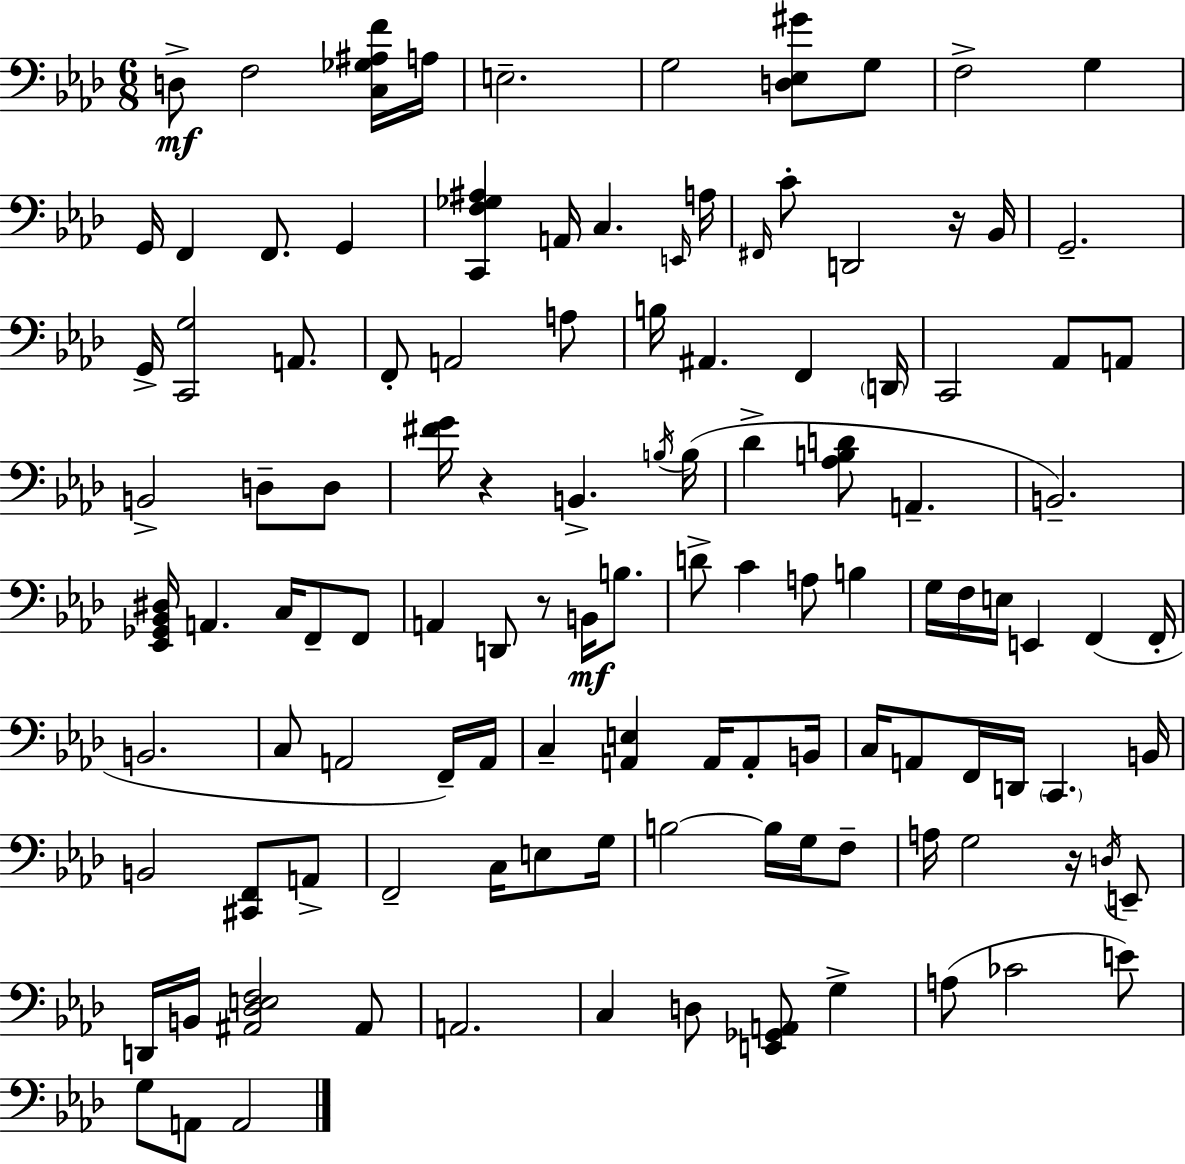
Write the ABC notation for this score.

X:1
T:
M:6/8
L:1/8
K:Ab clef=bass
!mf!!accent!=D, F,4 [C,_G,^A,F]/2 =A,/2 | !tenuto!=E,6 | G,4 [=D,E,^G] =G, | !accent!F,4 G,2 |
G,,/2 F,,2 F,,3/2 G,,2 | [C,,F,_G,^A,]2 =A,,/2 C,3 {=E,,/2} =A,/2 | {^F,,/2} .C =D,,4 z/2 B,,/2 | !tenuto!G,,6 |
!accent!G,,/2 [C,,G,]4 =A,,3/2 | .F,, =A,,4 =A, | =B,/2 ^A,,3 F,,2 =D,,/2 | C,,4 A,, =A,, |
!accent!=B,,4 !tenuto!=D, =D, | [^FG]/2 z2 !accent!=B,,3 {/=B,/2} (=B,/2 | !accent!D2 [A,=B,=D] !tenuto!=A,,3 | !tenuto!=B,,6) |
[E,,_G,,B,,^D,]/2 =A,,3 C,/2 !tenuto!F,, F,, | =A,,2 =D,, z !mf!=B,,/2 =B,3/2 | !accent!=D C2 =A, =B,2 | G,/2 F,/2 =E,/2 =E,,2 (F,,2 .F,,/2 |
=B,,6 | C, =A,,4 !tenuto!F,,/2) =A,,/2 | !tenuto!C,2 [=A,,=E,]2 =A,,/2 .=A,, =B,,/2 | C,/2 =A,, F,,/2 =D,,/2 C,,3 =B,,/2 |
=B,,4 [^C,,F,,] !accent!=A,, | !tenuto!F,,4 C,/2 =E, G,/2 | =B,4- =B,/2 G,/2 !tenuto!F, | =A,/2 G,4 z/2 {/=D,/2} !tenuto!=E,, |
=D,,/2 =B,,/2 [^A,,_D,=E,F,]4 ^A,, | =A,,6 | C,2 =D, [=E,,_G,,=A,,] !accent!=G,2 | (=A, _C4 =E) |
G, =A,, =A,,4 |]